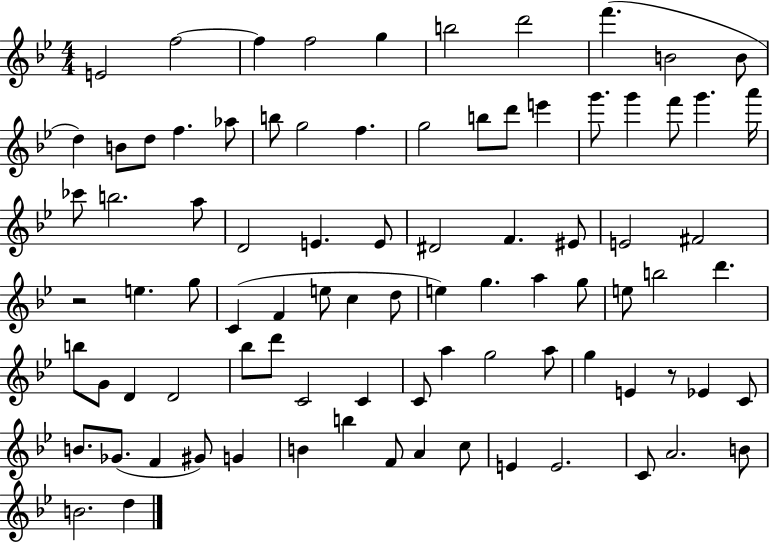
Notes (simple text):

E4/h F5/h F5/q F5/h G5/q B5/h D6/h F6/q. B4/h B4/e D5/q B4/e D5/e F5/q. Ab5/e B5/e G5/h F5/q. G5/h B5/e D6/e E6/q G6/e. G6/q F6/e G6/q. A6/s Cb6/e B5/h. A5/e D4/h E4/q. E4/e D#4/h F4/q. E#4/e E4/h F#4/h R/h E5/q. G5/e C4/q F4/q E5/e C5/q D5/e E5/q G5/q. A5/q G5/e E5/e B5/h D6/q. B5/e G4/e D4/q D4/h Bb5/e D6/e C4/h C4/q C4/e A5/q G5/h A5/e G5/q E4/q R/e Eb4/q C4/e B4/e. Gb4/e. F4/q G#4/e G4/q B4/q B5/q F4/e A4/q C5/e E4/q E4/h. C4/e A4/h. B4/e B4/h. D5/q